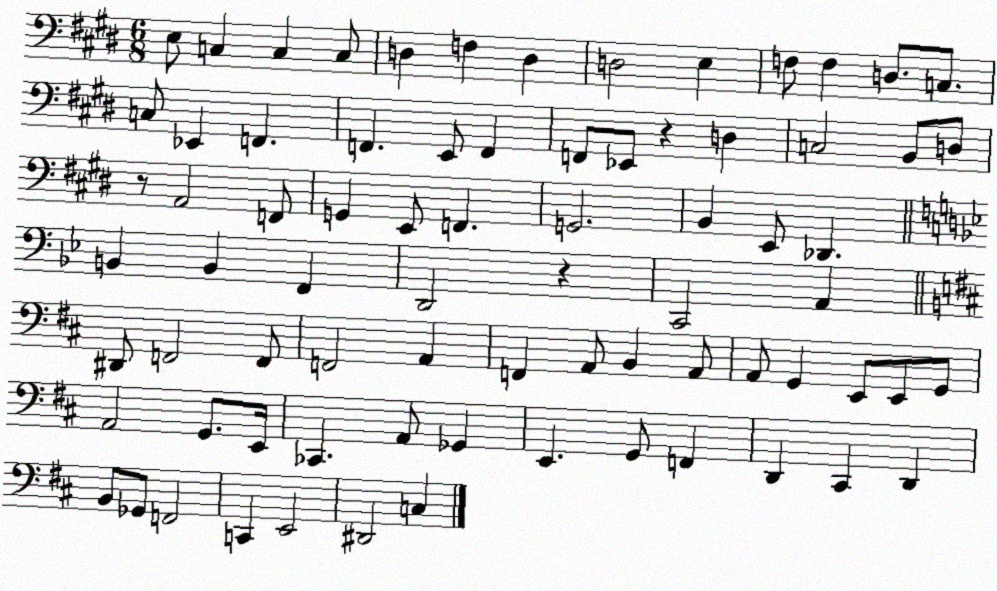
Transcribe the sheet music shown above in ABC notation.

X:1
T:
M:6/8
L:1/8
K:E clef=bass
E, =C,2 =C,2 =C, | =D,2 =F,2 =D,2 | =D,4 E,2 | =F, =F,2 =D,3/2 =C,3/2 |
=C, _E,,2 =F,,3 | =F,,3 E,, =F,,2 | =F,, _E,, z2 =D,2 | =C,4 B,, =D, |
z A,,4 =F,, | =G,,2 E,, =F,,3 | =G,,6 | B,,2 E,, _D,,3 ||
K:Gm clef=bass
=B,,2 =B,,2 F,,2 | D,,4 z2 | C,,4 A,,2 ||
K:D clef=bass
^D,, =F,,4 =F,, | =F,,4 A,,2 | =F,,2 A,, B,,2 A,, | A,, G,,2 E,, E,, G,, |
A,,4 G,,3/2 E,,/2 | _C,,3 A,, _G,,2 | E,,3 G,, =F,,2 | D,,2 C,,2 D,,2 |
B,, _G,, =F,,4 | =C,,2 E,,4 | ^D,,4 =C,2 |]